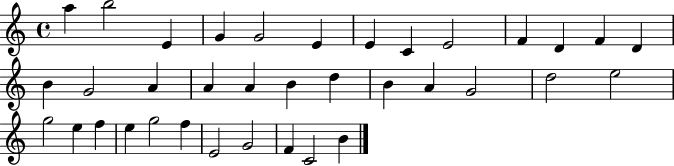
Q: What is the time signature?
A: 4/4